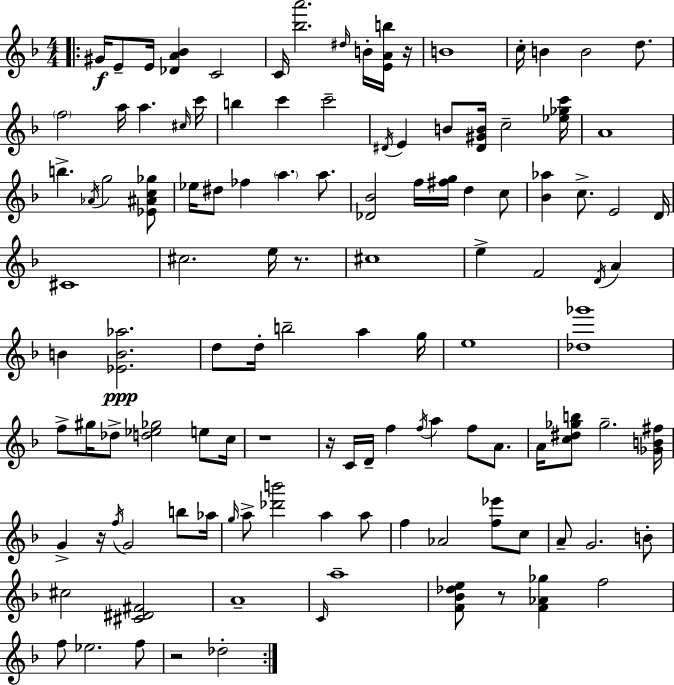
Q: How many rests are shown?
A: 7